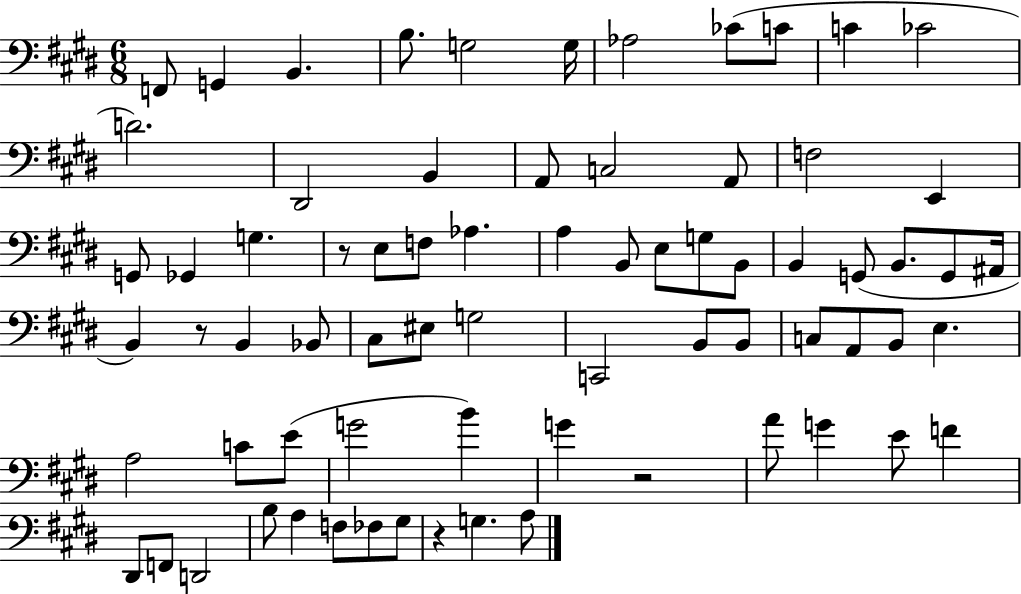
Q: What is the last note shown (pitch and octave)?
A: A3